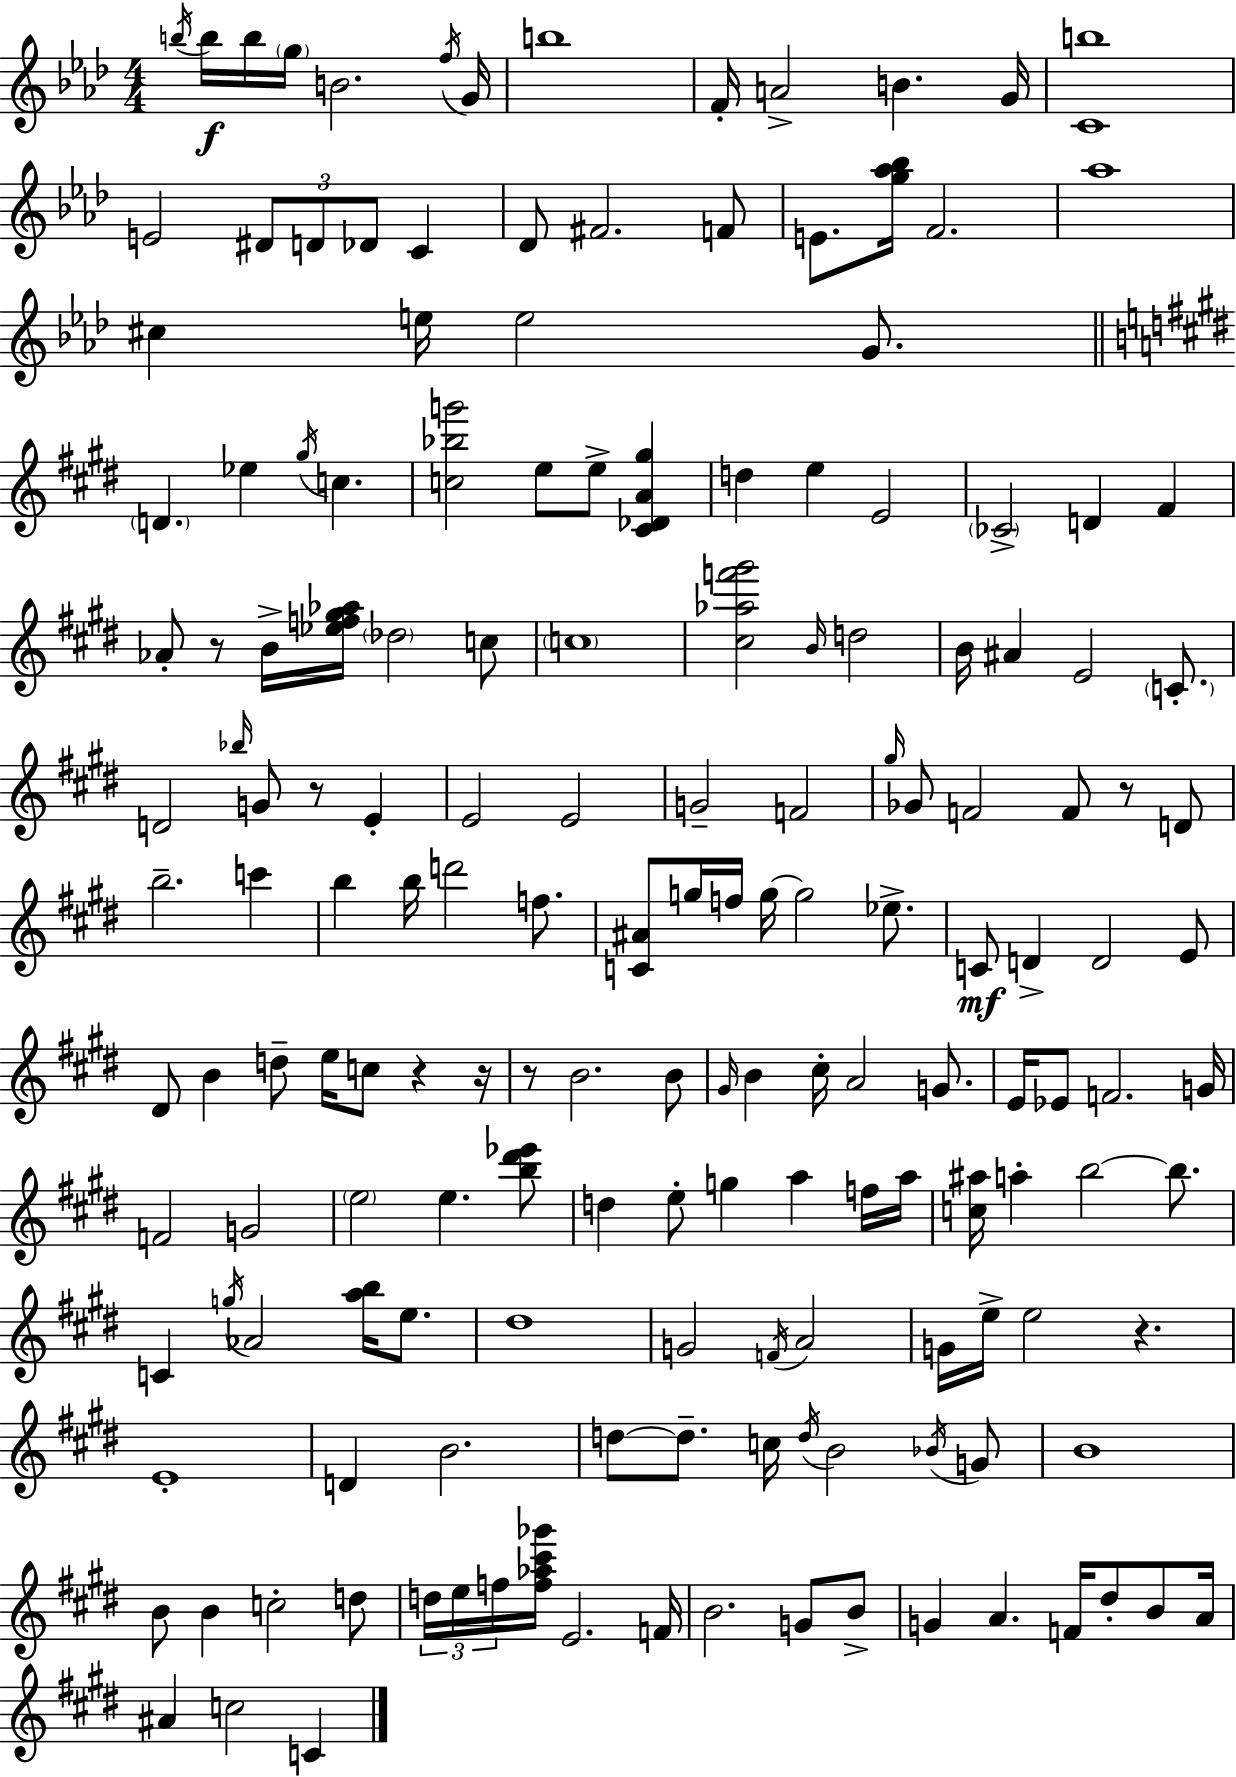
{
  \clef treble
  \numericTimeSignature
  \time 4/4
  \key f \minor
  \acciaccatura { b''16 }\f b''16 b''16 \parenthesize g''16 b'2. \acciaccatura { f''16 } g'16 | b''1 | f'16-. a'2-> b'4. g'16 | <c' b''>1 | \break e'2 \tuplet 3/2 { dis'8 d'8 des'8 } c'4 | des'8 fis'2. f'8 | e'8. <g'' aes'' bes''>16 f'2. | aes''1 | \break cis''4 e''16 e''2 g'8. | \bar "||" \break \key e \major \parenthesize d'4. ees''4 \acciaccatura { gis''16 } c''4. | <c'' bes'' g'''>2 e''8 e''8-> <cis' des' a' gis''>4 | d''4 e''4 e'2 | \parenthesize ces'2-> d'4 fis'4 | \break aes'8-. r8 b'16-> <ees'' f'' gis'' aes''>16 \parenthesize des''2 c''8 | \parenthesize c''1 | <cis'' aes'' f''' gis'''>2 \grace { b'16 } d''2 | b'16 ais'4 e'2 \parenthesize c'8.-. | \break d'2 \grace { bes''16 } g'8 r8 e'4-. | e'2 e'2 | g'2-- f'2 | \grace { gis''16 } ges'8 f'2 f'8 r8 d'8 | \break b''2.-- c'''4 | b''4 b''16 d'''2 f''8. | <c' ais'>8 g''16 f''16 g''16~ g''2 ees''8.-> | c'8\mf d'4-> d'2 e'8 | \break dis'8 b'4 d''8-- e''16 c''8 r4 r16 | r8 b'2. b'8 | \grace { gis'16 } b'4 cis''16-. a'2 g'8. | e'16 ees'8 f'2. g'16 | \break f'2 g'2 | \parenthesize e''2 e''4. <b'' dis''' ees'''>8 | d''4 e''8-. g''4 a''4 f''16 a''16 | <c'' ais''>16 a''4-. b''2~ b''8. | \break c'4 \acciaccatura { g''16 } aes'2 <a'' b''>16 e''8. | dis''1 | g'2 \acciaccatura { f'16 } a'2 | g'16 e''16-> e''2 r4. | \break e'1-. | d'4 b'2. | d''8~ d''8.-- c''16 \acciaccatura { d''16 } b'2 \acciaccatura { bes'16 } g'8 | b'1 | \break b'8 b'4 c''2-. d''8 | \tuplet 3/2 { d''16 e''16 f''16 } <f'' aes'' cis''' ges'''>16 e'2. f'16 | b'2. g'8 b'8-> | g'4 a'4. f'16 dis''8-. b'8 a'16 | \break ais'4 c''2 c'4 | \bar "|."
}